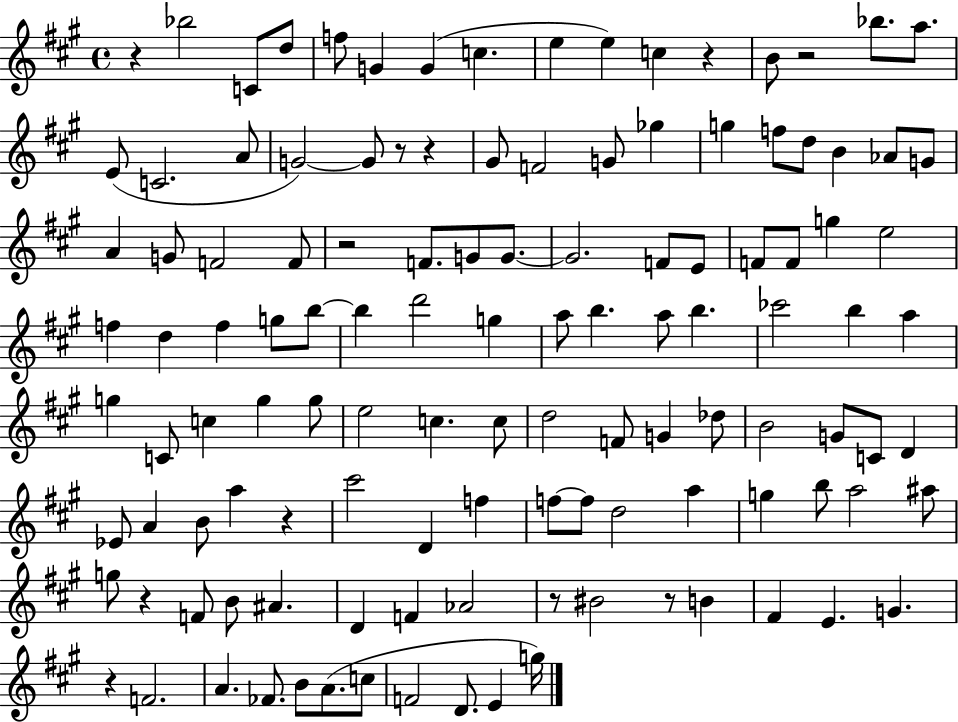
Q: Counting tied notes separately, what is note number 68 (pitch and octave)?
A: G4